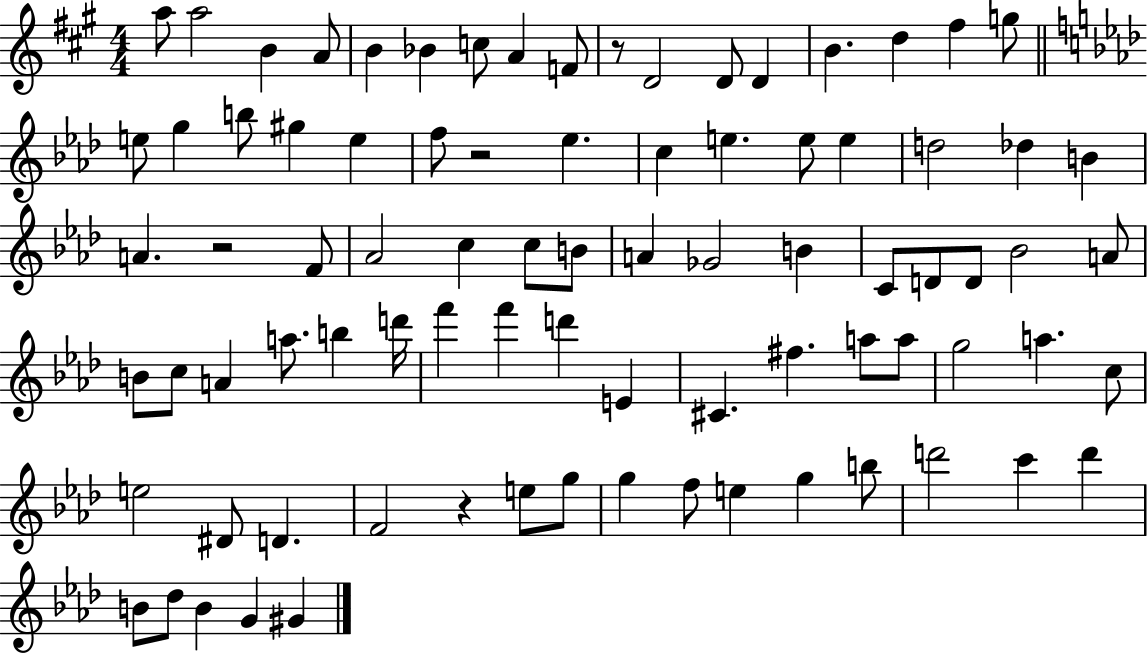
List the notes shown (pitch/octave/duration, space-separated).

A5/e A5/h B4/q A4/e B4/q Bb4/q C5/e A4/q F4/e R/e D4/h D4/e D4/q B4/q. D5/q F#5/q G5/e E5/e G5/q B5/e G#5/q E5/q F5/e R/h Eb5/q. C5/q E5/q. E5/e E5/q D5/h Db5/q B4/q A4/q. R/h F4/e Ab4/h C5/q C5/e B4/e A4/q Gb4/h B4/q C4/e D4/e D4/e Bb4/h A4/e B4/e C5/e A4/q A5/e. B5/q D6/s F6/q F6/q D6/q E4/q C#4/q. F#5/q. A5/e A5/e G5/h A5/q. C5/e E5/h D#4/e D4/q. F4/h R/q E5/e G5/e G5/q F5/e E5/q G5/q B5/e D6/h C6/q D6/q B4/e Db5/e B4/q G4/q G#4/q